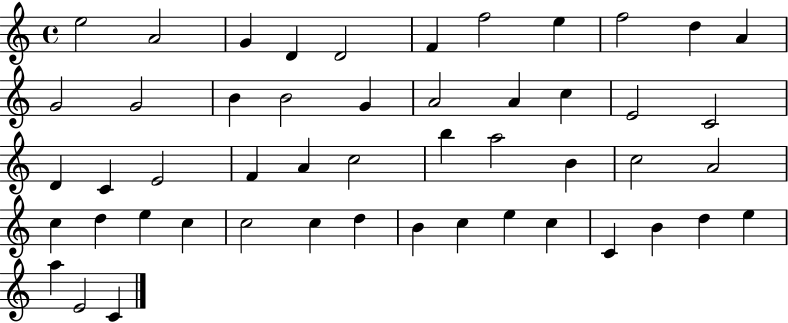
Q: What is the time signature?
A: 4/4